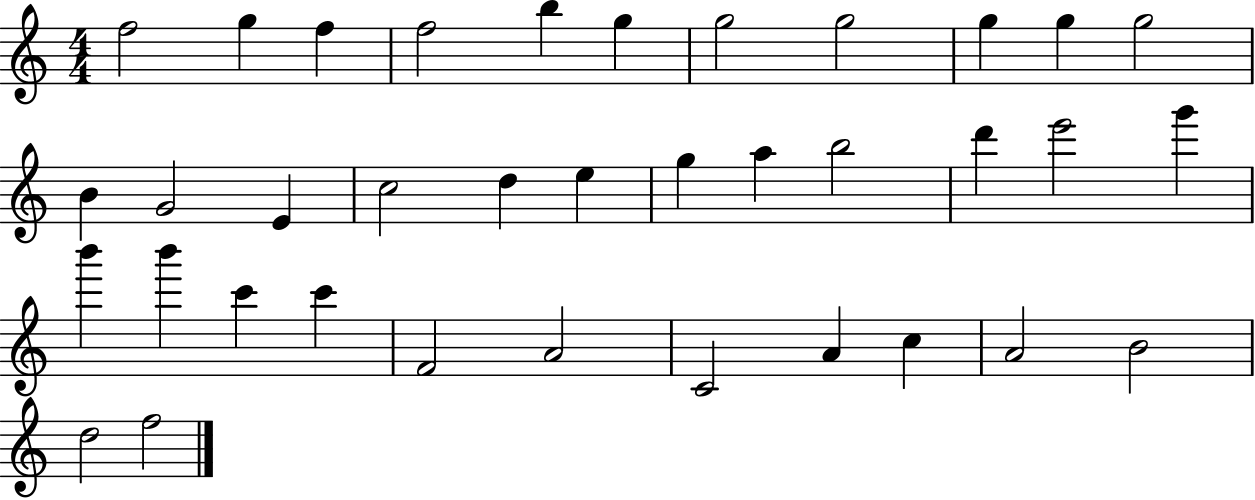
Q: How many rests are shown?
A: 0